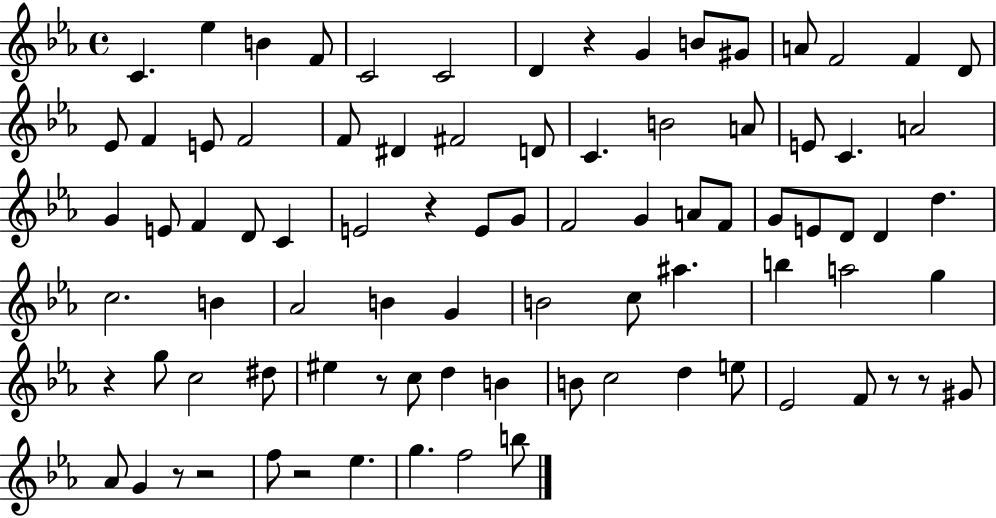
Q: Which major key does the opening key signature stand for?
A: Eb major